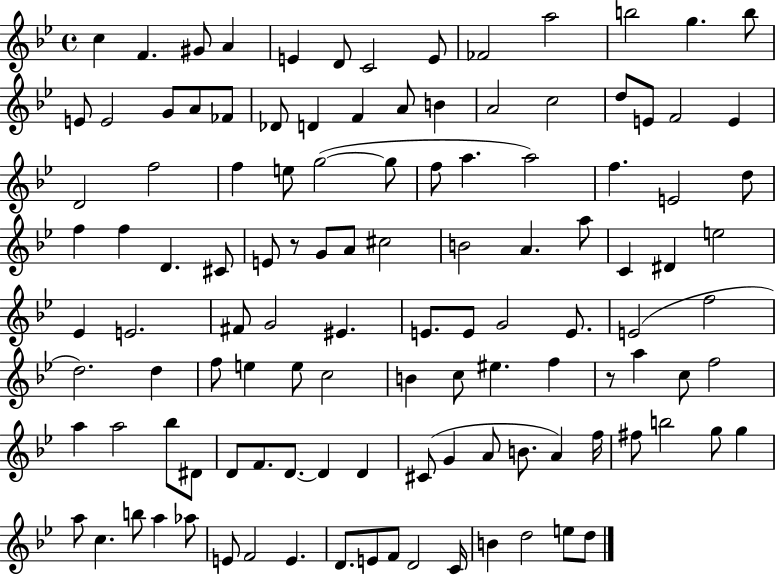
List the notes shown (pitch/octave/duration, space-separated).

C5/q F4/q. G#4/e A4/q E4/q D4/e C4/h E4/e Fb4/h A5/h B5/h G5/q. B5/e E4/e E4/h G4/e A4/e Fb4/e Db4/e D4/q F4/q A4/e B4/q A4/h C5/h D5/e E4/e F4/h E4/q D4/h F5/h F5/q E5/e G5/h G5/e F5/e A5/q. A5/h F5/q. E4/h D5/e F5/q F5/q D4/q. C#4/e E4/e R/e G4/e A4/e C#5/h B4/h A4/q. A5/e C4/q D#4/q E5/h Eb4/q E4/h. F#4/e G4/h E#4/q. E4/e. E4/e G4/h E4/e. E4/h F5/h D5/h. D5/q F5/e E5/q E5/e C5/h B4/q C5/e E#5/q. F5/q R/e A5/q C5/e F5/h A5/q A5/h Bb5/e D#4/e D4/e F4/e. D4/e. D4/q D4/q C#4/e G4/q A4/e B4/e. A4/q F5/s F#5/e B5/h G5/e G5/q A5/e C5/q. B5/e A5/q Ab5/e E4/e F4/h E4/q. D4/e. E4/e F4/e D4/h C4/s B4/q D5/h E5/e D5/e